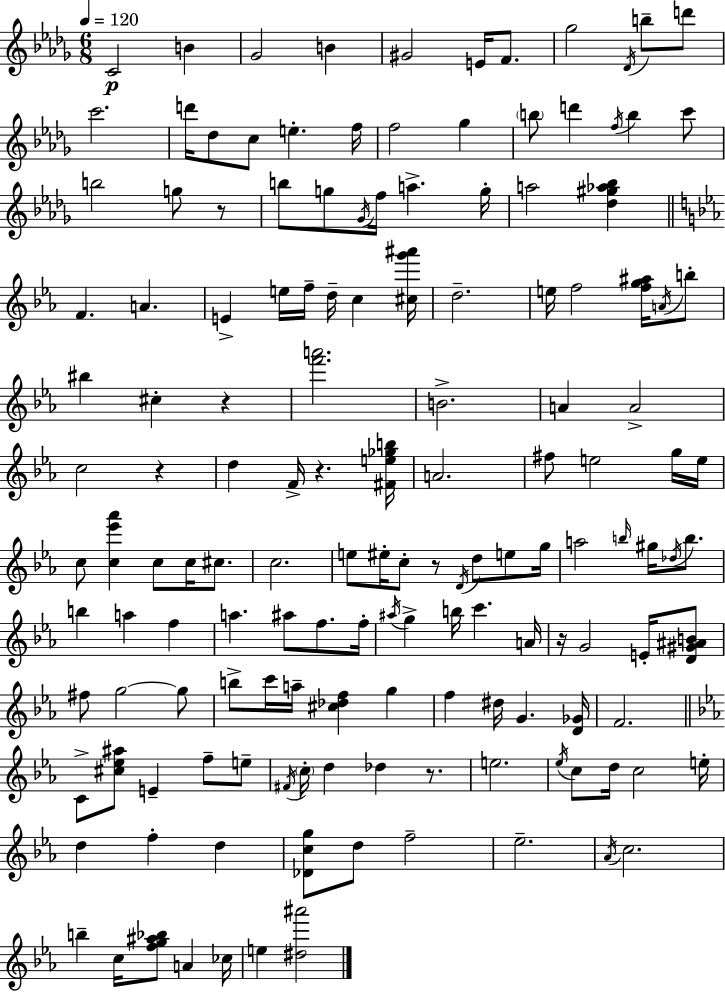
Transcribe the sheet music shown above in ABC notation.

X:1
T:
M:6/8
L:1/8
Q:1/4=120
K:Bbm
!p!C4 =B2 | G4 =B2 | ^G4 =E/2 F3/2 | g4 {/D/2} !tenuto!=b =d' |
c'6 | =d'/2 _d c .=e3 f/2 | f4 g2 | =b =d'2 {/f/2} =b2 c' |
=b4 =g z | =b =g {/_G/2} f/2 !accent!=a3 .=g/2 | =a4 [d^g_ab]2 ||
K:Eb
F3 =A3 | !accent!=E2 =e/2 !tenuto!f/2 !tenuto!d/2 c2 [^cg'^a']/2 | !tenuto!d6 | =e/2 f4 [fg^a]/2 {/=A/2} .=b |
^b2 .^c2 z2 | [f'=a']6 | !accent!=B6 | =A2 !accent!=A4 |
c4 z2 | d2 !accent!F/2 z3 [^F=e_g=b]/2 | =A6 | ^f =e4 g/2 =e/2 |
c [ce'a']2 c c/2 ^c3/2 | c6 | =e .^e/2 .c z {/D/2} d =e g/2 | =a4 {=b/2} ^g/2 {/_d/2} =b3/2 |
=b2 =a2 f2 | =a3 ^a f3/2 .f/2 | {/^a/2} !accent!g2 =b/2 c'3 =A/2 | z/2 G4 .=E/2 [D^G^A=B] |
^f g4- g | !accent!=b c'/2 !tenuto!=a/2 [^c_df]2 g2 | f2 ^d/2 G3 [=D_G]/2 | F6 ||
K:Eb
!accent!C [^ce^a] !tenuto!=E2 !tenuto!f !tenuto!=e | {/^F/2} .c/2 d2 _d2 z3/2 | =e6 | {/e/2} c d/2 c4 .=e/2 |
d2 .f2 d2 | [_Dcg] =d !tenuto!f4 | !tenuto!e6 | {/A/2} c6 |
!tenuto!=b2 c/2 [fg^a_b] =A2 _c/2 | =e2 [^d^a']4 |]